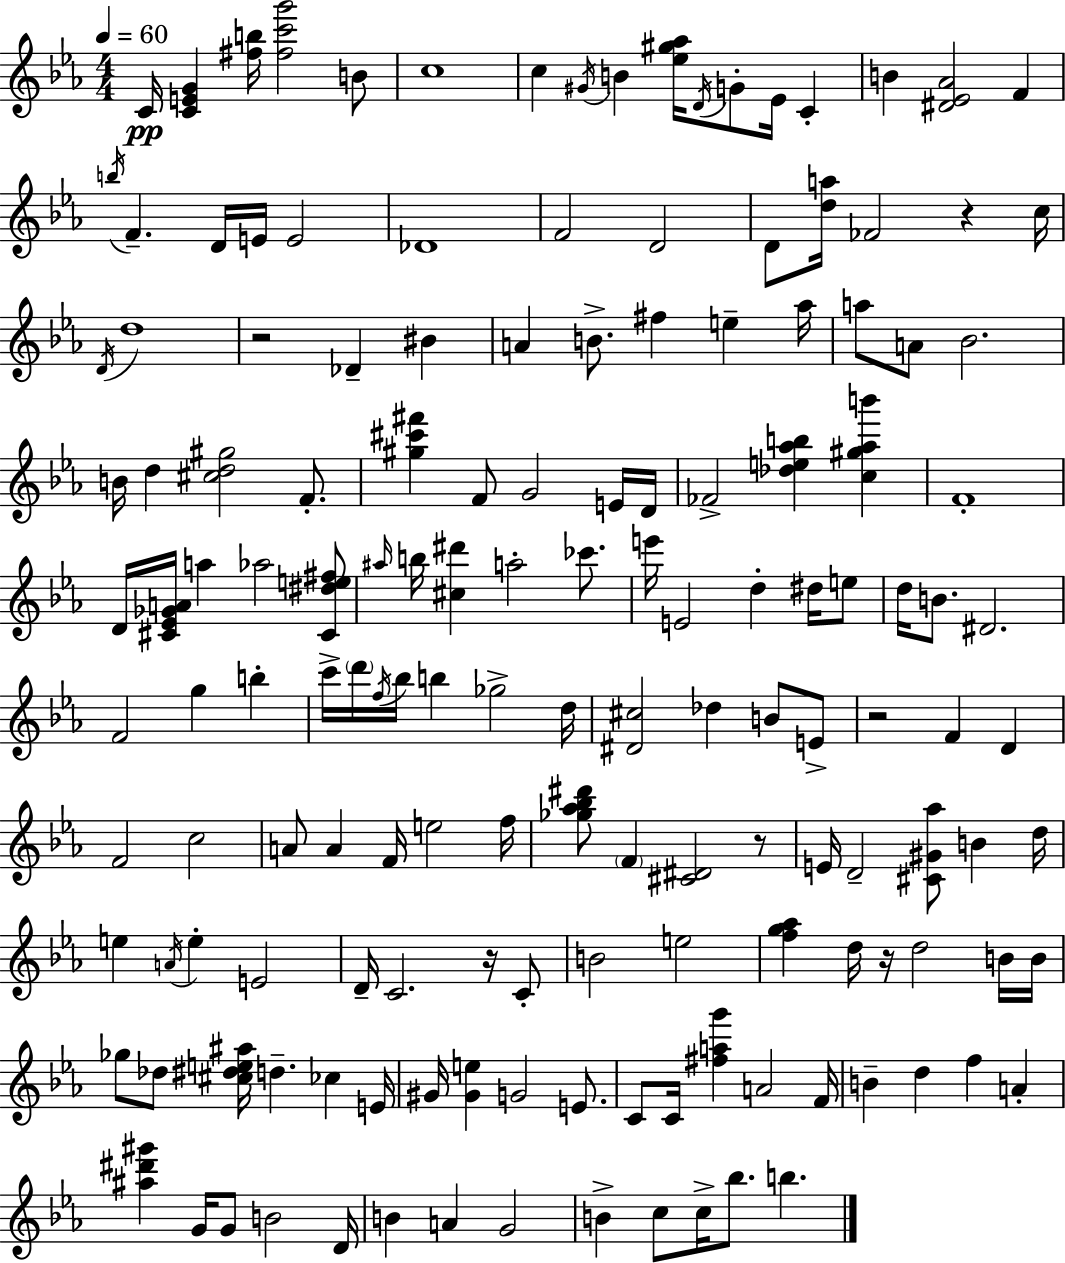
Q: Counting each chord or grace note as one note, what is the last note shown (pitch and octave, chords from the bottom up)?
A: B5